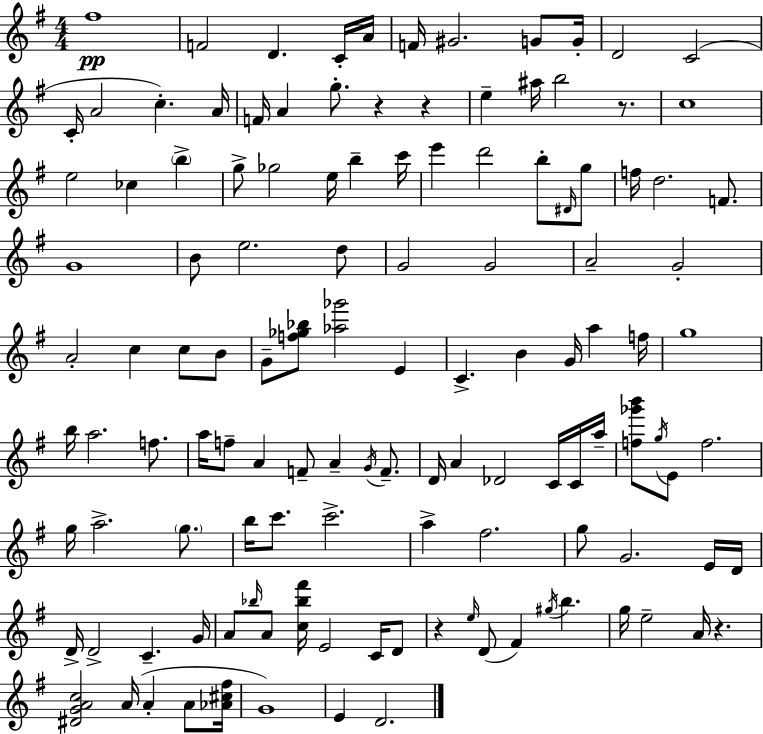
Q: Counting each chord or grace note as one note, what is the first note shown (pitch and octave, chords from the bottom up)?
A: F#5